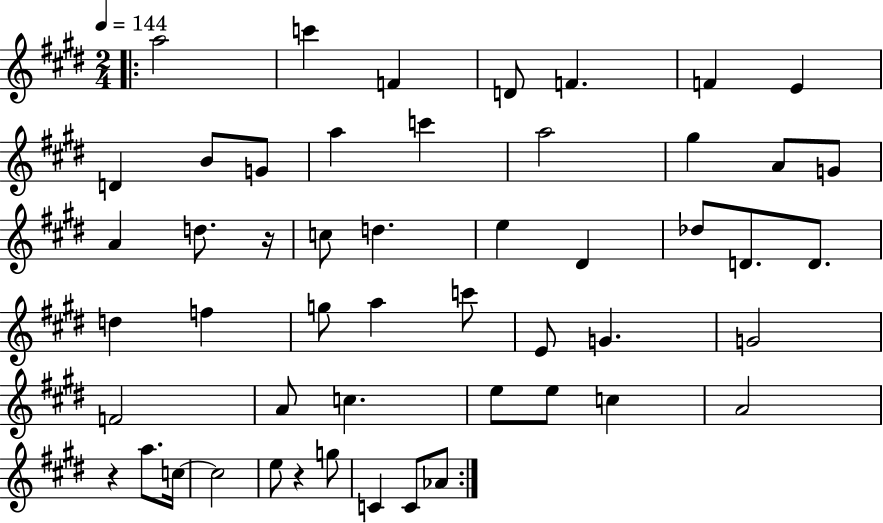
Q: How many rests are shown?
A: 3